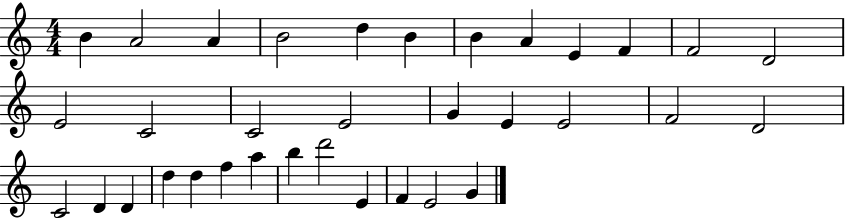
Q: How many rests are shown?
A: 0